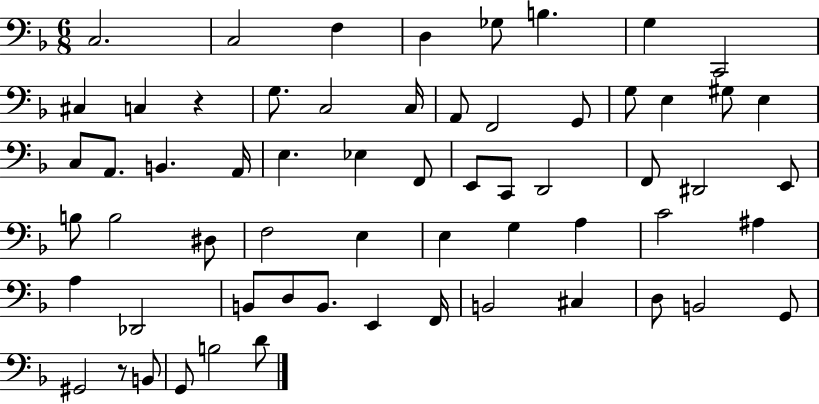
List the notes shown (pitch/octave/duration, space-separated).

C3/h. C3/h F3/q D3/q Gb3/e B3/q. G3/q C2/h C#3/q C3/q R/q G3/e. C3/h C3/s A2/e F2/h G2/e G3/e E3/q G#3/e E3/q C3/e A2/e. B2/q. A2/s E3/q. Eb3/q F2/e E2/e C2/e D2/h F2/e D#2/h E2/e B3/e B3/h D#3/e F3/h E3/q E3/q G3/q A3/q C4/h A#3/q A3/q Db2/h B2/e D3/e B2/e. E2/q F2/s B2/h C#3/q D3/e B2/h G2/e G#2/h R/e B2/e G2/e B3/h D4/e